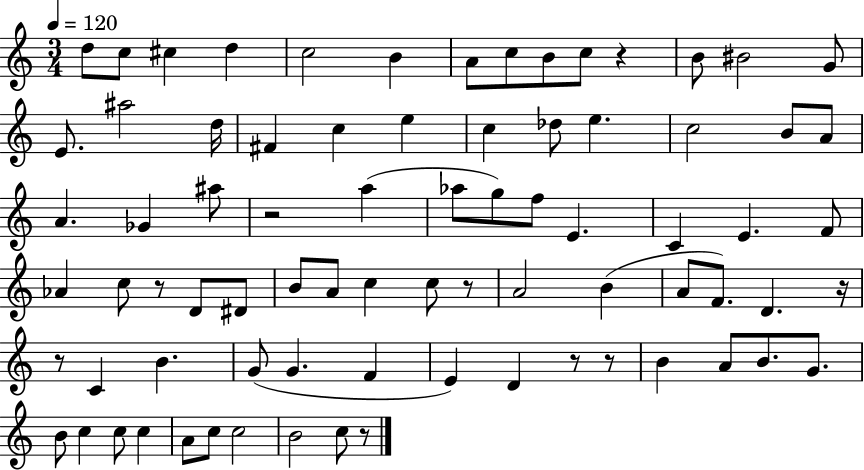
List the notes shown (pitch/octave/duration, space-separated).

D5/e C5/e C#5/q D5/q C5/h B4/q A4/e C5/e B4/e C5/e R/q B4/e B#4/h G4/e E4/e. A#5/h D5/s F#4/q C5/q E5/q C5/q Db5/e E5/q. C5/h B4/e A4/e A4/q. Gb4/q A#5/e R/h A5/q Ab5/e G5/e F5/e E4/q. C4/q E4/q. F4/e Ab4/q C5/e R/e D4/e D#4/e B4/e A4/e C5/q C5/e R/e A4/h B4/q A4/e F4/e. D4/q. R/s R/e C4/q B4/q. G4/e G4/q. F4/q E4/q D4/q R/e R/e B4/q A4/e B4/e. G4/e. B4/e C5/q C5/e C5/q A4/e C5/e C5/h B4/h C5/e R/e